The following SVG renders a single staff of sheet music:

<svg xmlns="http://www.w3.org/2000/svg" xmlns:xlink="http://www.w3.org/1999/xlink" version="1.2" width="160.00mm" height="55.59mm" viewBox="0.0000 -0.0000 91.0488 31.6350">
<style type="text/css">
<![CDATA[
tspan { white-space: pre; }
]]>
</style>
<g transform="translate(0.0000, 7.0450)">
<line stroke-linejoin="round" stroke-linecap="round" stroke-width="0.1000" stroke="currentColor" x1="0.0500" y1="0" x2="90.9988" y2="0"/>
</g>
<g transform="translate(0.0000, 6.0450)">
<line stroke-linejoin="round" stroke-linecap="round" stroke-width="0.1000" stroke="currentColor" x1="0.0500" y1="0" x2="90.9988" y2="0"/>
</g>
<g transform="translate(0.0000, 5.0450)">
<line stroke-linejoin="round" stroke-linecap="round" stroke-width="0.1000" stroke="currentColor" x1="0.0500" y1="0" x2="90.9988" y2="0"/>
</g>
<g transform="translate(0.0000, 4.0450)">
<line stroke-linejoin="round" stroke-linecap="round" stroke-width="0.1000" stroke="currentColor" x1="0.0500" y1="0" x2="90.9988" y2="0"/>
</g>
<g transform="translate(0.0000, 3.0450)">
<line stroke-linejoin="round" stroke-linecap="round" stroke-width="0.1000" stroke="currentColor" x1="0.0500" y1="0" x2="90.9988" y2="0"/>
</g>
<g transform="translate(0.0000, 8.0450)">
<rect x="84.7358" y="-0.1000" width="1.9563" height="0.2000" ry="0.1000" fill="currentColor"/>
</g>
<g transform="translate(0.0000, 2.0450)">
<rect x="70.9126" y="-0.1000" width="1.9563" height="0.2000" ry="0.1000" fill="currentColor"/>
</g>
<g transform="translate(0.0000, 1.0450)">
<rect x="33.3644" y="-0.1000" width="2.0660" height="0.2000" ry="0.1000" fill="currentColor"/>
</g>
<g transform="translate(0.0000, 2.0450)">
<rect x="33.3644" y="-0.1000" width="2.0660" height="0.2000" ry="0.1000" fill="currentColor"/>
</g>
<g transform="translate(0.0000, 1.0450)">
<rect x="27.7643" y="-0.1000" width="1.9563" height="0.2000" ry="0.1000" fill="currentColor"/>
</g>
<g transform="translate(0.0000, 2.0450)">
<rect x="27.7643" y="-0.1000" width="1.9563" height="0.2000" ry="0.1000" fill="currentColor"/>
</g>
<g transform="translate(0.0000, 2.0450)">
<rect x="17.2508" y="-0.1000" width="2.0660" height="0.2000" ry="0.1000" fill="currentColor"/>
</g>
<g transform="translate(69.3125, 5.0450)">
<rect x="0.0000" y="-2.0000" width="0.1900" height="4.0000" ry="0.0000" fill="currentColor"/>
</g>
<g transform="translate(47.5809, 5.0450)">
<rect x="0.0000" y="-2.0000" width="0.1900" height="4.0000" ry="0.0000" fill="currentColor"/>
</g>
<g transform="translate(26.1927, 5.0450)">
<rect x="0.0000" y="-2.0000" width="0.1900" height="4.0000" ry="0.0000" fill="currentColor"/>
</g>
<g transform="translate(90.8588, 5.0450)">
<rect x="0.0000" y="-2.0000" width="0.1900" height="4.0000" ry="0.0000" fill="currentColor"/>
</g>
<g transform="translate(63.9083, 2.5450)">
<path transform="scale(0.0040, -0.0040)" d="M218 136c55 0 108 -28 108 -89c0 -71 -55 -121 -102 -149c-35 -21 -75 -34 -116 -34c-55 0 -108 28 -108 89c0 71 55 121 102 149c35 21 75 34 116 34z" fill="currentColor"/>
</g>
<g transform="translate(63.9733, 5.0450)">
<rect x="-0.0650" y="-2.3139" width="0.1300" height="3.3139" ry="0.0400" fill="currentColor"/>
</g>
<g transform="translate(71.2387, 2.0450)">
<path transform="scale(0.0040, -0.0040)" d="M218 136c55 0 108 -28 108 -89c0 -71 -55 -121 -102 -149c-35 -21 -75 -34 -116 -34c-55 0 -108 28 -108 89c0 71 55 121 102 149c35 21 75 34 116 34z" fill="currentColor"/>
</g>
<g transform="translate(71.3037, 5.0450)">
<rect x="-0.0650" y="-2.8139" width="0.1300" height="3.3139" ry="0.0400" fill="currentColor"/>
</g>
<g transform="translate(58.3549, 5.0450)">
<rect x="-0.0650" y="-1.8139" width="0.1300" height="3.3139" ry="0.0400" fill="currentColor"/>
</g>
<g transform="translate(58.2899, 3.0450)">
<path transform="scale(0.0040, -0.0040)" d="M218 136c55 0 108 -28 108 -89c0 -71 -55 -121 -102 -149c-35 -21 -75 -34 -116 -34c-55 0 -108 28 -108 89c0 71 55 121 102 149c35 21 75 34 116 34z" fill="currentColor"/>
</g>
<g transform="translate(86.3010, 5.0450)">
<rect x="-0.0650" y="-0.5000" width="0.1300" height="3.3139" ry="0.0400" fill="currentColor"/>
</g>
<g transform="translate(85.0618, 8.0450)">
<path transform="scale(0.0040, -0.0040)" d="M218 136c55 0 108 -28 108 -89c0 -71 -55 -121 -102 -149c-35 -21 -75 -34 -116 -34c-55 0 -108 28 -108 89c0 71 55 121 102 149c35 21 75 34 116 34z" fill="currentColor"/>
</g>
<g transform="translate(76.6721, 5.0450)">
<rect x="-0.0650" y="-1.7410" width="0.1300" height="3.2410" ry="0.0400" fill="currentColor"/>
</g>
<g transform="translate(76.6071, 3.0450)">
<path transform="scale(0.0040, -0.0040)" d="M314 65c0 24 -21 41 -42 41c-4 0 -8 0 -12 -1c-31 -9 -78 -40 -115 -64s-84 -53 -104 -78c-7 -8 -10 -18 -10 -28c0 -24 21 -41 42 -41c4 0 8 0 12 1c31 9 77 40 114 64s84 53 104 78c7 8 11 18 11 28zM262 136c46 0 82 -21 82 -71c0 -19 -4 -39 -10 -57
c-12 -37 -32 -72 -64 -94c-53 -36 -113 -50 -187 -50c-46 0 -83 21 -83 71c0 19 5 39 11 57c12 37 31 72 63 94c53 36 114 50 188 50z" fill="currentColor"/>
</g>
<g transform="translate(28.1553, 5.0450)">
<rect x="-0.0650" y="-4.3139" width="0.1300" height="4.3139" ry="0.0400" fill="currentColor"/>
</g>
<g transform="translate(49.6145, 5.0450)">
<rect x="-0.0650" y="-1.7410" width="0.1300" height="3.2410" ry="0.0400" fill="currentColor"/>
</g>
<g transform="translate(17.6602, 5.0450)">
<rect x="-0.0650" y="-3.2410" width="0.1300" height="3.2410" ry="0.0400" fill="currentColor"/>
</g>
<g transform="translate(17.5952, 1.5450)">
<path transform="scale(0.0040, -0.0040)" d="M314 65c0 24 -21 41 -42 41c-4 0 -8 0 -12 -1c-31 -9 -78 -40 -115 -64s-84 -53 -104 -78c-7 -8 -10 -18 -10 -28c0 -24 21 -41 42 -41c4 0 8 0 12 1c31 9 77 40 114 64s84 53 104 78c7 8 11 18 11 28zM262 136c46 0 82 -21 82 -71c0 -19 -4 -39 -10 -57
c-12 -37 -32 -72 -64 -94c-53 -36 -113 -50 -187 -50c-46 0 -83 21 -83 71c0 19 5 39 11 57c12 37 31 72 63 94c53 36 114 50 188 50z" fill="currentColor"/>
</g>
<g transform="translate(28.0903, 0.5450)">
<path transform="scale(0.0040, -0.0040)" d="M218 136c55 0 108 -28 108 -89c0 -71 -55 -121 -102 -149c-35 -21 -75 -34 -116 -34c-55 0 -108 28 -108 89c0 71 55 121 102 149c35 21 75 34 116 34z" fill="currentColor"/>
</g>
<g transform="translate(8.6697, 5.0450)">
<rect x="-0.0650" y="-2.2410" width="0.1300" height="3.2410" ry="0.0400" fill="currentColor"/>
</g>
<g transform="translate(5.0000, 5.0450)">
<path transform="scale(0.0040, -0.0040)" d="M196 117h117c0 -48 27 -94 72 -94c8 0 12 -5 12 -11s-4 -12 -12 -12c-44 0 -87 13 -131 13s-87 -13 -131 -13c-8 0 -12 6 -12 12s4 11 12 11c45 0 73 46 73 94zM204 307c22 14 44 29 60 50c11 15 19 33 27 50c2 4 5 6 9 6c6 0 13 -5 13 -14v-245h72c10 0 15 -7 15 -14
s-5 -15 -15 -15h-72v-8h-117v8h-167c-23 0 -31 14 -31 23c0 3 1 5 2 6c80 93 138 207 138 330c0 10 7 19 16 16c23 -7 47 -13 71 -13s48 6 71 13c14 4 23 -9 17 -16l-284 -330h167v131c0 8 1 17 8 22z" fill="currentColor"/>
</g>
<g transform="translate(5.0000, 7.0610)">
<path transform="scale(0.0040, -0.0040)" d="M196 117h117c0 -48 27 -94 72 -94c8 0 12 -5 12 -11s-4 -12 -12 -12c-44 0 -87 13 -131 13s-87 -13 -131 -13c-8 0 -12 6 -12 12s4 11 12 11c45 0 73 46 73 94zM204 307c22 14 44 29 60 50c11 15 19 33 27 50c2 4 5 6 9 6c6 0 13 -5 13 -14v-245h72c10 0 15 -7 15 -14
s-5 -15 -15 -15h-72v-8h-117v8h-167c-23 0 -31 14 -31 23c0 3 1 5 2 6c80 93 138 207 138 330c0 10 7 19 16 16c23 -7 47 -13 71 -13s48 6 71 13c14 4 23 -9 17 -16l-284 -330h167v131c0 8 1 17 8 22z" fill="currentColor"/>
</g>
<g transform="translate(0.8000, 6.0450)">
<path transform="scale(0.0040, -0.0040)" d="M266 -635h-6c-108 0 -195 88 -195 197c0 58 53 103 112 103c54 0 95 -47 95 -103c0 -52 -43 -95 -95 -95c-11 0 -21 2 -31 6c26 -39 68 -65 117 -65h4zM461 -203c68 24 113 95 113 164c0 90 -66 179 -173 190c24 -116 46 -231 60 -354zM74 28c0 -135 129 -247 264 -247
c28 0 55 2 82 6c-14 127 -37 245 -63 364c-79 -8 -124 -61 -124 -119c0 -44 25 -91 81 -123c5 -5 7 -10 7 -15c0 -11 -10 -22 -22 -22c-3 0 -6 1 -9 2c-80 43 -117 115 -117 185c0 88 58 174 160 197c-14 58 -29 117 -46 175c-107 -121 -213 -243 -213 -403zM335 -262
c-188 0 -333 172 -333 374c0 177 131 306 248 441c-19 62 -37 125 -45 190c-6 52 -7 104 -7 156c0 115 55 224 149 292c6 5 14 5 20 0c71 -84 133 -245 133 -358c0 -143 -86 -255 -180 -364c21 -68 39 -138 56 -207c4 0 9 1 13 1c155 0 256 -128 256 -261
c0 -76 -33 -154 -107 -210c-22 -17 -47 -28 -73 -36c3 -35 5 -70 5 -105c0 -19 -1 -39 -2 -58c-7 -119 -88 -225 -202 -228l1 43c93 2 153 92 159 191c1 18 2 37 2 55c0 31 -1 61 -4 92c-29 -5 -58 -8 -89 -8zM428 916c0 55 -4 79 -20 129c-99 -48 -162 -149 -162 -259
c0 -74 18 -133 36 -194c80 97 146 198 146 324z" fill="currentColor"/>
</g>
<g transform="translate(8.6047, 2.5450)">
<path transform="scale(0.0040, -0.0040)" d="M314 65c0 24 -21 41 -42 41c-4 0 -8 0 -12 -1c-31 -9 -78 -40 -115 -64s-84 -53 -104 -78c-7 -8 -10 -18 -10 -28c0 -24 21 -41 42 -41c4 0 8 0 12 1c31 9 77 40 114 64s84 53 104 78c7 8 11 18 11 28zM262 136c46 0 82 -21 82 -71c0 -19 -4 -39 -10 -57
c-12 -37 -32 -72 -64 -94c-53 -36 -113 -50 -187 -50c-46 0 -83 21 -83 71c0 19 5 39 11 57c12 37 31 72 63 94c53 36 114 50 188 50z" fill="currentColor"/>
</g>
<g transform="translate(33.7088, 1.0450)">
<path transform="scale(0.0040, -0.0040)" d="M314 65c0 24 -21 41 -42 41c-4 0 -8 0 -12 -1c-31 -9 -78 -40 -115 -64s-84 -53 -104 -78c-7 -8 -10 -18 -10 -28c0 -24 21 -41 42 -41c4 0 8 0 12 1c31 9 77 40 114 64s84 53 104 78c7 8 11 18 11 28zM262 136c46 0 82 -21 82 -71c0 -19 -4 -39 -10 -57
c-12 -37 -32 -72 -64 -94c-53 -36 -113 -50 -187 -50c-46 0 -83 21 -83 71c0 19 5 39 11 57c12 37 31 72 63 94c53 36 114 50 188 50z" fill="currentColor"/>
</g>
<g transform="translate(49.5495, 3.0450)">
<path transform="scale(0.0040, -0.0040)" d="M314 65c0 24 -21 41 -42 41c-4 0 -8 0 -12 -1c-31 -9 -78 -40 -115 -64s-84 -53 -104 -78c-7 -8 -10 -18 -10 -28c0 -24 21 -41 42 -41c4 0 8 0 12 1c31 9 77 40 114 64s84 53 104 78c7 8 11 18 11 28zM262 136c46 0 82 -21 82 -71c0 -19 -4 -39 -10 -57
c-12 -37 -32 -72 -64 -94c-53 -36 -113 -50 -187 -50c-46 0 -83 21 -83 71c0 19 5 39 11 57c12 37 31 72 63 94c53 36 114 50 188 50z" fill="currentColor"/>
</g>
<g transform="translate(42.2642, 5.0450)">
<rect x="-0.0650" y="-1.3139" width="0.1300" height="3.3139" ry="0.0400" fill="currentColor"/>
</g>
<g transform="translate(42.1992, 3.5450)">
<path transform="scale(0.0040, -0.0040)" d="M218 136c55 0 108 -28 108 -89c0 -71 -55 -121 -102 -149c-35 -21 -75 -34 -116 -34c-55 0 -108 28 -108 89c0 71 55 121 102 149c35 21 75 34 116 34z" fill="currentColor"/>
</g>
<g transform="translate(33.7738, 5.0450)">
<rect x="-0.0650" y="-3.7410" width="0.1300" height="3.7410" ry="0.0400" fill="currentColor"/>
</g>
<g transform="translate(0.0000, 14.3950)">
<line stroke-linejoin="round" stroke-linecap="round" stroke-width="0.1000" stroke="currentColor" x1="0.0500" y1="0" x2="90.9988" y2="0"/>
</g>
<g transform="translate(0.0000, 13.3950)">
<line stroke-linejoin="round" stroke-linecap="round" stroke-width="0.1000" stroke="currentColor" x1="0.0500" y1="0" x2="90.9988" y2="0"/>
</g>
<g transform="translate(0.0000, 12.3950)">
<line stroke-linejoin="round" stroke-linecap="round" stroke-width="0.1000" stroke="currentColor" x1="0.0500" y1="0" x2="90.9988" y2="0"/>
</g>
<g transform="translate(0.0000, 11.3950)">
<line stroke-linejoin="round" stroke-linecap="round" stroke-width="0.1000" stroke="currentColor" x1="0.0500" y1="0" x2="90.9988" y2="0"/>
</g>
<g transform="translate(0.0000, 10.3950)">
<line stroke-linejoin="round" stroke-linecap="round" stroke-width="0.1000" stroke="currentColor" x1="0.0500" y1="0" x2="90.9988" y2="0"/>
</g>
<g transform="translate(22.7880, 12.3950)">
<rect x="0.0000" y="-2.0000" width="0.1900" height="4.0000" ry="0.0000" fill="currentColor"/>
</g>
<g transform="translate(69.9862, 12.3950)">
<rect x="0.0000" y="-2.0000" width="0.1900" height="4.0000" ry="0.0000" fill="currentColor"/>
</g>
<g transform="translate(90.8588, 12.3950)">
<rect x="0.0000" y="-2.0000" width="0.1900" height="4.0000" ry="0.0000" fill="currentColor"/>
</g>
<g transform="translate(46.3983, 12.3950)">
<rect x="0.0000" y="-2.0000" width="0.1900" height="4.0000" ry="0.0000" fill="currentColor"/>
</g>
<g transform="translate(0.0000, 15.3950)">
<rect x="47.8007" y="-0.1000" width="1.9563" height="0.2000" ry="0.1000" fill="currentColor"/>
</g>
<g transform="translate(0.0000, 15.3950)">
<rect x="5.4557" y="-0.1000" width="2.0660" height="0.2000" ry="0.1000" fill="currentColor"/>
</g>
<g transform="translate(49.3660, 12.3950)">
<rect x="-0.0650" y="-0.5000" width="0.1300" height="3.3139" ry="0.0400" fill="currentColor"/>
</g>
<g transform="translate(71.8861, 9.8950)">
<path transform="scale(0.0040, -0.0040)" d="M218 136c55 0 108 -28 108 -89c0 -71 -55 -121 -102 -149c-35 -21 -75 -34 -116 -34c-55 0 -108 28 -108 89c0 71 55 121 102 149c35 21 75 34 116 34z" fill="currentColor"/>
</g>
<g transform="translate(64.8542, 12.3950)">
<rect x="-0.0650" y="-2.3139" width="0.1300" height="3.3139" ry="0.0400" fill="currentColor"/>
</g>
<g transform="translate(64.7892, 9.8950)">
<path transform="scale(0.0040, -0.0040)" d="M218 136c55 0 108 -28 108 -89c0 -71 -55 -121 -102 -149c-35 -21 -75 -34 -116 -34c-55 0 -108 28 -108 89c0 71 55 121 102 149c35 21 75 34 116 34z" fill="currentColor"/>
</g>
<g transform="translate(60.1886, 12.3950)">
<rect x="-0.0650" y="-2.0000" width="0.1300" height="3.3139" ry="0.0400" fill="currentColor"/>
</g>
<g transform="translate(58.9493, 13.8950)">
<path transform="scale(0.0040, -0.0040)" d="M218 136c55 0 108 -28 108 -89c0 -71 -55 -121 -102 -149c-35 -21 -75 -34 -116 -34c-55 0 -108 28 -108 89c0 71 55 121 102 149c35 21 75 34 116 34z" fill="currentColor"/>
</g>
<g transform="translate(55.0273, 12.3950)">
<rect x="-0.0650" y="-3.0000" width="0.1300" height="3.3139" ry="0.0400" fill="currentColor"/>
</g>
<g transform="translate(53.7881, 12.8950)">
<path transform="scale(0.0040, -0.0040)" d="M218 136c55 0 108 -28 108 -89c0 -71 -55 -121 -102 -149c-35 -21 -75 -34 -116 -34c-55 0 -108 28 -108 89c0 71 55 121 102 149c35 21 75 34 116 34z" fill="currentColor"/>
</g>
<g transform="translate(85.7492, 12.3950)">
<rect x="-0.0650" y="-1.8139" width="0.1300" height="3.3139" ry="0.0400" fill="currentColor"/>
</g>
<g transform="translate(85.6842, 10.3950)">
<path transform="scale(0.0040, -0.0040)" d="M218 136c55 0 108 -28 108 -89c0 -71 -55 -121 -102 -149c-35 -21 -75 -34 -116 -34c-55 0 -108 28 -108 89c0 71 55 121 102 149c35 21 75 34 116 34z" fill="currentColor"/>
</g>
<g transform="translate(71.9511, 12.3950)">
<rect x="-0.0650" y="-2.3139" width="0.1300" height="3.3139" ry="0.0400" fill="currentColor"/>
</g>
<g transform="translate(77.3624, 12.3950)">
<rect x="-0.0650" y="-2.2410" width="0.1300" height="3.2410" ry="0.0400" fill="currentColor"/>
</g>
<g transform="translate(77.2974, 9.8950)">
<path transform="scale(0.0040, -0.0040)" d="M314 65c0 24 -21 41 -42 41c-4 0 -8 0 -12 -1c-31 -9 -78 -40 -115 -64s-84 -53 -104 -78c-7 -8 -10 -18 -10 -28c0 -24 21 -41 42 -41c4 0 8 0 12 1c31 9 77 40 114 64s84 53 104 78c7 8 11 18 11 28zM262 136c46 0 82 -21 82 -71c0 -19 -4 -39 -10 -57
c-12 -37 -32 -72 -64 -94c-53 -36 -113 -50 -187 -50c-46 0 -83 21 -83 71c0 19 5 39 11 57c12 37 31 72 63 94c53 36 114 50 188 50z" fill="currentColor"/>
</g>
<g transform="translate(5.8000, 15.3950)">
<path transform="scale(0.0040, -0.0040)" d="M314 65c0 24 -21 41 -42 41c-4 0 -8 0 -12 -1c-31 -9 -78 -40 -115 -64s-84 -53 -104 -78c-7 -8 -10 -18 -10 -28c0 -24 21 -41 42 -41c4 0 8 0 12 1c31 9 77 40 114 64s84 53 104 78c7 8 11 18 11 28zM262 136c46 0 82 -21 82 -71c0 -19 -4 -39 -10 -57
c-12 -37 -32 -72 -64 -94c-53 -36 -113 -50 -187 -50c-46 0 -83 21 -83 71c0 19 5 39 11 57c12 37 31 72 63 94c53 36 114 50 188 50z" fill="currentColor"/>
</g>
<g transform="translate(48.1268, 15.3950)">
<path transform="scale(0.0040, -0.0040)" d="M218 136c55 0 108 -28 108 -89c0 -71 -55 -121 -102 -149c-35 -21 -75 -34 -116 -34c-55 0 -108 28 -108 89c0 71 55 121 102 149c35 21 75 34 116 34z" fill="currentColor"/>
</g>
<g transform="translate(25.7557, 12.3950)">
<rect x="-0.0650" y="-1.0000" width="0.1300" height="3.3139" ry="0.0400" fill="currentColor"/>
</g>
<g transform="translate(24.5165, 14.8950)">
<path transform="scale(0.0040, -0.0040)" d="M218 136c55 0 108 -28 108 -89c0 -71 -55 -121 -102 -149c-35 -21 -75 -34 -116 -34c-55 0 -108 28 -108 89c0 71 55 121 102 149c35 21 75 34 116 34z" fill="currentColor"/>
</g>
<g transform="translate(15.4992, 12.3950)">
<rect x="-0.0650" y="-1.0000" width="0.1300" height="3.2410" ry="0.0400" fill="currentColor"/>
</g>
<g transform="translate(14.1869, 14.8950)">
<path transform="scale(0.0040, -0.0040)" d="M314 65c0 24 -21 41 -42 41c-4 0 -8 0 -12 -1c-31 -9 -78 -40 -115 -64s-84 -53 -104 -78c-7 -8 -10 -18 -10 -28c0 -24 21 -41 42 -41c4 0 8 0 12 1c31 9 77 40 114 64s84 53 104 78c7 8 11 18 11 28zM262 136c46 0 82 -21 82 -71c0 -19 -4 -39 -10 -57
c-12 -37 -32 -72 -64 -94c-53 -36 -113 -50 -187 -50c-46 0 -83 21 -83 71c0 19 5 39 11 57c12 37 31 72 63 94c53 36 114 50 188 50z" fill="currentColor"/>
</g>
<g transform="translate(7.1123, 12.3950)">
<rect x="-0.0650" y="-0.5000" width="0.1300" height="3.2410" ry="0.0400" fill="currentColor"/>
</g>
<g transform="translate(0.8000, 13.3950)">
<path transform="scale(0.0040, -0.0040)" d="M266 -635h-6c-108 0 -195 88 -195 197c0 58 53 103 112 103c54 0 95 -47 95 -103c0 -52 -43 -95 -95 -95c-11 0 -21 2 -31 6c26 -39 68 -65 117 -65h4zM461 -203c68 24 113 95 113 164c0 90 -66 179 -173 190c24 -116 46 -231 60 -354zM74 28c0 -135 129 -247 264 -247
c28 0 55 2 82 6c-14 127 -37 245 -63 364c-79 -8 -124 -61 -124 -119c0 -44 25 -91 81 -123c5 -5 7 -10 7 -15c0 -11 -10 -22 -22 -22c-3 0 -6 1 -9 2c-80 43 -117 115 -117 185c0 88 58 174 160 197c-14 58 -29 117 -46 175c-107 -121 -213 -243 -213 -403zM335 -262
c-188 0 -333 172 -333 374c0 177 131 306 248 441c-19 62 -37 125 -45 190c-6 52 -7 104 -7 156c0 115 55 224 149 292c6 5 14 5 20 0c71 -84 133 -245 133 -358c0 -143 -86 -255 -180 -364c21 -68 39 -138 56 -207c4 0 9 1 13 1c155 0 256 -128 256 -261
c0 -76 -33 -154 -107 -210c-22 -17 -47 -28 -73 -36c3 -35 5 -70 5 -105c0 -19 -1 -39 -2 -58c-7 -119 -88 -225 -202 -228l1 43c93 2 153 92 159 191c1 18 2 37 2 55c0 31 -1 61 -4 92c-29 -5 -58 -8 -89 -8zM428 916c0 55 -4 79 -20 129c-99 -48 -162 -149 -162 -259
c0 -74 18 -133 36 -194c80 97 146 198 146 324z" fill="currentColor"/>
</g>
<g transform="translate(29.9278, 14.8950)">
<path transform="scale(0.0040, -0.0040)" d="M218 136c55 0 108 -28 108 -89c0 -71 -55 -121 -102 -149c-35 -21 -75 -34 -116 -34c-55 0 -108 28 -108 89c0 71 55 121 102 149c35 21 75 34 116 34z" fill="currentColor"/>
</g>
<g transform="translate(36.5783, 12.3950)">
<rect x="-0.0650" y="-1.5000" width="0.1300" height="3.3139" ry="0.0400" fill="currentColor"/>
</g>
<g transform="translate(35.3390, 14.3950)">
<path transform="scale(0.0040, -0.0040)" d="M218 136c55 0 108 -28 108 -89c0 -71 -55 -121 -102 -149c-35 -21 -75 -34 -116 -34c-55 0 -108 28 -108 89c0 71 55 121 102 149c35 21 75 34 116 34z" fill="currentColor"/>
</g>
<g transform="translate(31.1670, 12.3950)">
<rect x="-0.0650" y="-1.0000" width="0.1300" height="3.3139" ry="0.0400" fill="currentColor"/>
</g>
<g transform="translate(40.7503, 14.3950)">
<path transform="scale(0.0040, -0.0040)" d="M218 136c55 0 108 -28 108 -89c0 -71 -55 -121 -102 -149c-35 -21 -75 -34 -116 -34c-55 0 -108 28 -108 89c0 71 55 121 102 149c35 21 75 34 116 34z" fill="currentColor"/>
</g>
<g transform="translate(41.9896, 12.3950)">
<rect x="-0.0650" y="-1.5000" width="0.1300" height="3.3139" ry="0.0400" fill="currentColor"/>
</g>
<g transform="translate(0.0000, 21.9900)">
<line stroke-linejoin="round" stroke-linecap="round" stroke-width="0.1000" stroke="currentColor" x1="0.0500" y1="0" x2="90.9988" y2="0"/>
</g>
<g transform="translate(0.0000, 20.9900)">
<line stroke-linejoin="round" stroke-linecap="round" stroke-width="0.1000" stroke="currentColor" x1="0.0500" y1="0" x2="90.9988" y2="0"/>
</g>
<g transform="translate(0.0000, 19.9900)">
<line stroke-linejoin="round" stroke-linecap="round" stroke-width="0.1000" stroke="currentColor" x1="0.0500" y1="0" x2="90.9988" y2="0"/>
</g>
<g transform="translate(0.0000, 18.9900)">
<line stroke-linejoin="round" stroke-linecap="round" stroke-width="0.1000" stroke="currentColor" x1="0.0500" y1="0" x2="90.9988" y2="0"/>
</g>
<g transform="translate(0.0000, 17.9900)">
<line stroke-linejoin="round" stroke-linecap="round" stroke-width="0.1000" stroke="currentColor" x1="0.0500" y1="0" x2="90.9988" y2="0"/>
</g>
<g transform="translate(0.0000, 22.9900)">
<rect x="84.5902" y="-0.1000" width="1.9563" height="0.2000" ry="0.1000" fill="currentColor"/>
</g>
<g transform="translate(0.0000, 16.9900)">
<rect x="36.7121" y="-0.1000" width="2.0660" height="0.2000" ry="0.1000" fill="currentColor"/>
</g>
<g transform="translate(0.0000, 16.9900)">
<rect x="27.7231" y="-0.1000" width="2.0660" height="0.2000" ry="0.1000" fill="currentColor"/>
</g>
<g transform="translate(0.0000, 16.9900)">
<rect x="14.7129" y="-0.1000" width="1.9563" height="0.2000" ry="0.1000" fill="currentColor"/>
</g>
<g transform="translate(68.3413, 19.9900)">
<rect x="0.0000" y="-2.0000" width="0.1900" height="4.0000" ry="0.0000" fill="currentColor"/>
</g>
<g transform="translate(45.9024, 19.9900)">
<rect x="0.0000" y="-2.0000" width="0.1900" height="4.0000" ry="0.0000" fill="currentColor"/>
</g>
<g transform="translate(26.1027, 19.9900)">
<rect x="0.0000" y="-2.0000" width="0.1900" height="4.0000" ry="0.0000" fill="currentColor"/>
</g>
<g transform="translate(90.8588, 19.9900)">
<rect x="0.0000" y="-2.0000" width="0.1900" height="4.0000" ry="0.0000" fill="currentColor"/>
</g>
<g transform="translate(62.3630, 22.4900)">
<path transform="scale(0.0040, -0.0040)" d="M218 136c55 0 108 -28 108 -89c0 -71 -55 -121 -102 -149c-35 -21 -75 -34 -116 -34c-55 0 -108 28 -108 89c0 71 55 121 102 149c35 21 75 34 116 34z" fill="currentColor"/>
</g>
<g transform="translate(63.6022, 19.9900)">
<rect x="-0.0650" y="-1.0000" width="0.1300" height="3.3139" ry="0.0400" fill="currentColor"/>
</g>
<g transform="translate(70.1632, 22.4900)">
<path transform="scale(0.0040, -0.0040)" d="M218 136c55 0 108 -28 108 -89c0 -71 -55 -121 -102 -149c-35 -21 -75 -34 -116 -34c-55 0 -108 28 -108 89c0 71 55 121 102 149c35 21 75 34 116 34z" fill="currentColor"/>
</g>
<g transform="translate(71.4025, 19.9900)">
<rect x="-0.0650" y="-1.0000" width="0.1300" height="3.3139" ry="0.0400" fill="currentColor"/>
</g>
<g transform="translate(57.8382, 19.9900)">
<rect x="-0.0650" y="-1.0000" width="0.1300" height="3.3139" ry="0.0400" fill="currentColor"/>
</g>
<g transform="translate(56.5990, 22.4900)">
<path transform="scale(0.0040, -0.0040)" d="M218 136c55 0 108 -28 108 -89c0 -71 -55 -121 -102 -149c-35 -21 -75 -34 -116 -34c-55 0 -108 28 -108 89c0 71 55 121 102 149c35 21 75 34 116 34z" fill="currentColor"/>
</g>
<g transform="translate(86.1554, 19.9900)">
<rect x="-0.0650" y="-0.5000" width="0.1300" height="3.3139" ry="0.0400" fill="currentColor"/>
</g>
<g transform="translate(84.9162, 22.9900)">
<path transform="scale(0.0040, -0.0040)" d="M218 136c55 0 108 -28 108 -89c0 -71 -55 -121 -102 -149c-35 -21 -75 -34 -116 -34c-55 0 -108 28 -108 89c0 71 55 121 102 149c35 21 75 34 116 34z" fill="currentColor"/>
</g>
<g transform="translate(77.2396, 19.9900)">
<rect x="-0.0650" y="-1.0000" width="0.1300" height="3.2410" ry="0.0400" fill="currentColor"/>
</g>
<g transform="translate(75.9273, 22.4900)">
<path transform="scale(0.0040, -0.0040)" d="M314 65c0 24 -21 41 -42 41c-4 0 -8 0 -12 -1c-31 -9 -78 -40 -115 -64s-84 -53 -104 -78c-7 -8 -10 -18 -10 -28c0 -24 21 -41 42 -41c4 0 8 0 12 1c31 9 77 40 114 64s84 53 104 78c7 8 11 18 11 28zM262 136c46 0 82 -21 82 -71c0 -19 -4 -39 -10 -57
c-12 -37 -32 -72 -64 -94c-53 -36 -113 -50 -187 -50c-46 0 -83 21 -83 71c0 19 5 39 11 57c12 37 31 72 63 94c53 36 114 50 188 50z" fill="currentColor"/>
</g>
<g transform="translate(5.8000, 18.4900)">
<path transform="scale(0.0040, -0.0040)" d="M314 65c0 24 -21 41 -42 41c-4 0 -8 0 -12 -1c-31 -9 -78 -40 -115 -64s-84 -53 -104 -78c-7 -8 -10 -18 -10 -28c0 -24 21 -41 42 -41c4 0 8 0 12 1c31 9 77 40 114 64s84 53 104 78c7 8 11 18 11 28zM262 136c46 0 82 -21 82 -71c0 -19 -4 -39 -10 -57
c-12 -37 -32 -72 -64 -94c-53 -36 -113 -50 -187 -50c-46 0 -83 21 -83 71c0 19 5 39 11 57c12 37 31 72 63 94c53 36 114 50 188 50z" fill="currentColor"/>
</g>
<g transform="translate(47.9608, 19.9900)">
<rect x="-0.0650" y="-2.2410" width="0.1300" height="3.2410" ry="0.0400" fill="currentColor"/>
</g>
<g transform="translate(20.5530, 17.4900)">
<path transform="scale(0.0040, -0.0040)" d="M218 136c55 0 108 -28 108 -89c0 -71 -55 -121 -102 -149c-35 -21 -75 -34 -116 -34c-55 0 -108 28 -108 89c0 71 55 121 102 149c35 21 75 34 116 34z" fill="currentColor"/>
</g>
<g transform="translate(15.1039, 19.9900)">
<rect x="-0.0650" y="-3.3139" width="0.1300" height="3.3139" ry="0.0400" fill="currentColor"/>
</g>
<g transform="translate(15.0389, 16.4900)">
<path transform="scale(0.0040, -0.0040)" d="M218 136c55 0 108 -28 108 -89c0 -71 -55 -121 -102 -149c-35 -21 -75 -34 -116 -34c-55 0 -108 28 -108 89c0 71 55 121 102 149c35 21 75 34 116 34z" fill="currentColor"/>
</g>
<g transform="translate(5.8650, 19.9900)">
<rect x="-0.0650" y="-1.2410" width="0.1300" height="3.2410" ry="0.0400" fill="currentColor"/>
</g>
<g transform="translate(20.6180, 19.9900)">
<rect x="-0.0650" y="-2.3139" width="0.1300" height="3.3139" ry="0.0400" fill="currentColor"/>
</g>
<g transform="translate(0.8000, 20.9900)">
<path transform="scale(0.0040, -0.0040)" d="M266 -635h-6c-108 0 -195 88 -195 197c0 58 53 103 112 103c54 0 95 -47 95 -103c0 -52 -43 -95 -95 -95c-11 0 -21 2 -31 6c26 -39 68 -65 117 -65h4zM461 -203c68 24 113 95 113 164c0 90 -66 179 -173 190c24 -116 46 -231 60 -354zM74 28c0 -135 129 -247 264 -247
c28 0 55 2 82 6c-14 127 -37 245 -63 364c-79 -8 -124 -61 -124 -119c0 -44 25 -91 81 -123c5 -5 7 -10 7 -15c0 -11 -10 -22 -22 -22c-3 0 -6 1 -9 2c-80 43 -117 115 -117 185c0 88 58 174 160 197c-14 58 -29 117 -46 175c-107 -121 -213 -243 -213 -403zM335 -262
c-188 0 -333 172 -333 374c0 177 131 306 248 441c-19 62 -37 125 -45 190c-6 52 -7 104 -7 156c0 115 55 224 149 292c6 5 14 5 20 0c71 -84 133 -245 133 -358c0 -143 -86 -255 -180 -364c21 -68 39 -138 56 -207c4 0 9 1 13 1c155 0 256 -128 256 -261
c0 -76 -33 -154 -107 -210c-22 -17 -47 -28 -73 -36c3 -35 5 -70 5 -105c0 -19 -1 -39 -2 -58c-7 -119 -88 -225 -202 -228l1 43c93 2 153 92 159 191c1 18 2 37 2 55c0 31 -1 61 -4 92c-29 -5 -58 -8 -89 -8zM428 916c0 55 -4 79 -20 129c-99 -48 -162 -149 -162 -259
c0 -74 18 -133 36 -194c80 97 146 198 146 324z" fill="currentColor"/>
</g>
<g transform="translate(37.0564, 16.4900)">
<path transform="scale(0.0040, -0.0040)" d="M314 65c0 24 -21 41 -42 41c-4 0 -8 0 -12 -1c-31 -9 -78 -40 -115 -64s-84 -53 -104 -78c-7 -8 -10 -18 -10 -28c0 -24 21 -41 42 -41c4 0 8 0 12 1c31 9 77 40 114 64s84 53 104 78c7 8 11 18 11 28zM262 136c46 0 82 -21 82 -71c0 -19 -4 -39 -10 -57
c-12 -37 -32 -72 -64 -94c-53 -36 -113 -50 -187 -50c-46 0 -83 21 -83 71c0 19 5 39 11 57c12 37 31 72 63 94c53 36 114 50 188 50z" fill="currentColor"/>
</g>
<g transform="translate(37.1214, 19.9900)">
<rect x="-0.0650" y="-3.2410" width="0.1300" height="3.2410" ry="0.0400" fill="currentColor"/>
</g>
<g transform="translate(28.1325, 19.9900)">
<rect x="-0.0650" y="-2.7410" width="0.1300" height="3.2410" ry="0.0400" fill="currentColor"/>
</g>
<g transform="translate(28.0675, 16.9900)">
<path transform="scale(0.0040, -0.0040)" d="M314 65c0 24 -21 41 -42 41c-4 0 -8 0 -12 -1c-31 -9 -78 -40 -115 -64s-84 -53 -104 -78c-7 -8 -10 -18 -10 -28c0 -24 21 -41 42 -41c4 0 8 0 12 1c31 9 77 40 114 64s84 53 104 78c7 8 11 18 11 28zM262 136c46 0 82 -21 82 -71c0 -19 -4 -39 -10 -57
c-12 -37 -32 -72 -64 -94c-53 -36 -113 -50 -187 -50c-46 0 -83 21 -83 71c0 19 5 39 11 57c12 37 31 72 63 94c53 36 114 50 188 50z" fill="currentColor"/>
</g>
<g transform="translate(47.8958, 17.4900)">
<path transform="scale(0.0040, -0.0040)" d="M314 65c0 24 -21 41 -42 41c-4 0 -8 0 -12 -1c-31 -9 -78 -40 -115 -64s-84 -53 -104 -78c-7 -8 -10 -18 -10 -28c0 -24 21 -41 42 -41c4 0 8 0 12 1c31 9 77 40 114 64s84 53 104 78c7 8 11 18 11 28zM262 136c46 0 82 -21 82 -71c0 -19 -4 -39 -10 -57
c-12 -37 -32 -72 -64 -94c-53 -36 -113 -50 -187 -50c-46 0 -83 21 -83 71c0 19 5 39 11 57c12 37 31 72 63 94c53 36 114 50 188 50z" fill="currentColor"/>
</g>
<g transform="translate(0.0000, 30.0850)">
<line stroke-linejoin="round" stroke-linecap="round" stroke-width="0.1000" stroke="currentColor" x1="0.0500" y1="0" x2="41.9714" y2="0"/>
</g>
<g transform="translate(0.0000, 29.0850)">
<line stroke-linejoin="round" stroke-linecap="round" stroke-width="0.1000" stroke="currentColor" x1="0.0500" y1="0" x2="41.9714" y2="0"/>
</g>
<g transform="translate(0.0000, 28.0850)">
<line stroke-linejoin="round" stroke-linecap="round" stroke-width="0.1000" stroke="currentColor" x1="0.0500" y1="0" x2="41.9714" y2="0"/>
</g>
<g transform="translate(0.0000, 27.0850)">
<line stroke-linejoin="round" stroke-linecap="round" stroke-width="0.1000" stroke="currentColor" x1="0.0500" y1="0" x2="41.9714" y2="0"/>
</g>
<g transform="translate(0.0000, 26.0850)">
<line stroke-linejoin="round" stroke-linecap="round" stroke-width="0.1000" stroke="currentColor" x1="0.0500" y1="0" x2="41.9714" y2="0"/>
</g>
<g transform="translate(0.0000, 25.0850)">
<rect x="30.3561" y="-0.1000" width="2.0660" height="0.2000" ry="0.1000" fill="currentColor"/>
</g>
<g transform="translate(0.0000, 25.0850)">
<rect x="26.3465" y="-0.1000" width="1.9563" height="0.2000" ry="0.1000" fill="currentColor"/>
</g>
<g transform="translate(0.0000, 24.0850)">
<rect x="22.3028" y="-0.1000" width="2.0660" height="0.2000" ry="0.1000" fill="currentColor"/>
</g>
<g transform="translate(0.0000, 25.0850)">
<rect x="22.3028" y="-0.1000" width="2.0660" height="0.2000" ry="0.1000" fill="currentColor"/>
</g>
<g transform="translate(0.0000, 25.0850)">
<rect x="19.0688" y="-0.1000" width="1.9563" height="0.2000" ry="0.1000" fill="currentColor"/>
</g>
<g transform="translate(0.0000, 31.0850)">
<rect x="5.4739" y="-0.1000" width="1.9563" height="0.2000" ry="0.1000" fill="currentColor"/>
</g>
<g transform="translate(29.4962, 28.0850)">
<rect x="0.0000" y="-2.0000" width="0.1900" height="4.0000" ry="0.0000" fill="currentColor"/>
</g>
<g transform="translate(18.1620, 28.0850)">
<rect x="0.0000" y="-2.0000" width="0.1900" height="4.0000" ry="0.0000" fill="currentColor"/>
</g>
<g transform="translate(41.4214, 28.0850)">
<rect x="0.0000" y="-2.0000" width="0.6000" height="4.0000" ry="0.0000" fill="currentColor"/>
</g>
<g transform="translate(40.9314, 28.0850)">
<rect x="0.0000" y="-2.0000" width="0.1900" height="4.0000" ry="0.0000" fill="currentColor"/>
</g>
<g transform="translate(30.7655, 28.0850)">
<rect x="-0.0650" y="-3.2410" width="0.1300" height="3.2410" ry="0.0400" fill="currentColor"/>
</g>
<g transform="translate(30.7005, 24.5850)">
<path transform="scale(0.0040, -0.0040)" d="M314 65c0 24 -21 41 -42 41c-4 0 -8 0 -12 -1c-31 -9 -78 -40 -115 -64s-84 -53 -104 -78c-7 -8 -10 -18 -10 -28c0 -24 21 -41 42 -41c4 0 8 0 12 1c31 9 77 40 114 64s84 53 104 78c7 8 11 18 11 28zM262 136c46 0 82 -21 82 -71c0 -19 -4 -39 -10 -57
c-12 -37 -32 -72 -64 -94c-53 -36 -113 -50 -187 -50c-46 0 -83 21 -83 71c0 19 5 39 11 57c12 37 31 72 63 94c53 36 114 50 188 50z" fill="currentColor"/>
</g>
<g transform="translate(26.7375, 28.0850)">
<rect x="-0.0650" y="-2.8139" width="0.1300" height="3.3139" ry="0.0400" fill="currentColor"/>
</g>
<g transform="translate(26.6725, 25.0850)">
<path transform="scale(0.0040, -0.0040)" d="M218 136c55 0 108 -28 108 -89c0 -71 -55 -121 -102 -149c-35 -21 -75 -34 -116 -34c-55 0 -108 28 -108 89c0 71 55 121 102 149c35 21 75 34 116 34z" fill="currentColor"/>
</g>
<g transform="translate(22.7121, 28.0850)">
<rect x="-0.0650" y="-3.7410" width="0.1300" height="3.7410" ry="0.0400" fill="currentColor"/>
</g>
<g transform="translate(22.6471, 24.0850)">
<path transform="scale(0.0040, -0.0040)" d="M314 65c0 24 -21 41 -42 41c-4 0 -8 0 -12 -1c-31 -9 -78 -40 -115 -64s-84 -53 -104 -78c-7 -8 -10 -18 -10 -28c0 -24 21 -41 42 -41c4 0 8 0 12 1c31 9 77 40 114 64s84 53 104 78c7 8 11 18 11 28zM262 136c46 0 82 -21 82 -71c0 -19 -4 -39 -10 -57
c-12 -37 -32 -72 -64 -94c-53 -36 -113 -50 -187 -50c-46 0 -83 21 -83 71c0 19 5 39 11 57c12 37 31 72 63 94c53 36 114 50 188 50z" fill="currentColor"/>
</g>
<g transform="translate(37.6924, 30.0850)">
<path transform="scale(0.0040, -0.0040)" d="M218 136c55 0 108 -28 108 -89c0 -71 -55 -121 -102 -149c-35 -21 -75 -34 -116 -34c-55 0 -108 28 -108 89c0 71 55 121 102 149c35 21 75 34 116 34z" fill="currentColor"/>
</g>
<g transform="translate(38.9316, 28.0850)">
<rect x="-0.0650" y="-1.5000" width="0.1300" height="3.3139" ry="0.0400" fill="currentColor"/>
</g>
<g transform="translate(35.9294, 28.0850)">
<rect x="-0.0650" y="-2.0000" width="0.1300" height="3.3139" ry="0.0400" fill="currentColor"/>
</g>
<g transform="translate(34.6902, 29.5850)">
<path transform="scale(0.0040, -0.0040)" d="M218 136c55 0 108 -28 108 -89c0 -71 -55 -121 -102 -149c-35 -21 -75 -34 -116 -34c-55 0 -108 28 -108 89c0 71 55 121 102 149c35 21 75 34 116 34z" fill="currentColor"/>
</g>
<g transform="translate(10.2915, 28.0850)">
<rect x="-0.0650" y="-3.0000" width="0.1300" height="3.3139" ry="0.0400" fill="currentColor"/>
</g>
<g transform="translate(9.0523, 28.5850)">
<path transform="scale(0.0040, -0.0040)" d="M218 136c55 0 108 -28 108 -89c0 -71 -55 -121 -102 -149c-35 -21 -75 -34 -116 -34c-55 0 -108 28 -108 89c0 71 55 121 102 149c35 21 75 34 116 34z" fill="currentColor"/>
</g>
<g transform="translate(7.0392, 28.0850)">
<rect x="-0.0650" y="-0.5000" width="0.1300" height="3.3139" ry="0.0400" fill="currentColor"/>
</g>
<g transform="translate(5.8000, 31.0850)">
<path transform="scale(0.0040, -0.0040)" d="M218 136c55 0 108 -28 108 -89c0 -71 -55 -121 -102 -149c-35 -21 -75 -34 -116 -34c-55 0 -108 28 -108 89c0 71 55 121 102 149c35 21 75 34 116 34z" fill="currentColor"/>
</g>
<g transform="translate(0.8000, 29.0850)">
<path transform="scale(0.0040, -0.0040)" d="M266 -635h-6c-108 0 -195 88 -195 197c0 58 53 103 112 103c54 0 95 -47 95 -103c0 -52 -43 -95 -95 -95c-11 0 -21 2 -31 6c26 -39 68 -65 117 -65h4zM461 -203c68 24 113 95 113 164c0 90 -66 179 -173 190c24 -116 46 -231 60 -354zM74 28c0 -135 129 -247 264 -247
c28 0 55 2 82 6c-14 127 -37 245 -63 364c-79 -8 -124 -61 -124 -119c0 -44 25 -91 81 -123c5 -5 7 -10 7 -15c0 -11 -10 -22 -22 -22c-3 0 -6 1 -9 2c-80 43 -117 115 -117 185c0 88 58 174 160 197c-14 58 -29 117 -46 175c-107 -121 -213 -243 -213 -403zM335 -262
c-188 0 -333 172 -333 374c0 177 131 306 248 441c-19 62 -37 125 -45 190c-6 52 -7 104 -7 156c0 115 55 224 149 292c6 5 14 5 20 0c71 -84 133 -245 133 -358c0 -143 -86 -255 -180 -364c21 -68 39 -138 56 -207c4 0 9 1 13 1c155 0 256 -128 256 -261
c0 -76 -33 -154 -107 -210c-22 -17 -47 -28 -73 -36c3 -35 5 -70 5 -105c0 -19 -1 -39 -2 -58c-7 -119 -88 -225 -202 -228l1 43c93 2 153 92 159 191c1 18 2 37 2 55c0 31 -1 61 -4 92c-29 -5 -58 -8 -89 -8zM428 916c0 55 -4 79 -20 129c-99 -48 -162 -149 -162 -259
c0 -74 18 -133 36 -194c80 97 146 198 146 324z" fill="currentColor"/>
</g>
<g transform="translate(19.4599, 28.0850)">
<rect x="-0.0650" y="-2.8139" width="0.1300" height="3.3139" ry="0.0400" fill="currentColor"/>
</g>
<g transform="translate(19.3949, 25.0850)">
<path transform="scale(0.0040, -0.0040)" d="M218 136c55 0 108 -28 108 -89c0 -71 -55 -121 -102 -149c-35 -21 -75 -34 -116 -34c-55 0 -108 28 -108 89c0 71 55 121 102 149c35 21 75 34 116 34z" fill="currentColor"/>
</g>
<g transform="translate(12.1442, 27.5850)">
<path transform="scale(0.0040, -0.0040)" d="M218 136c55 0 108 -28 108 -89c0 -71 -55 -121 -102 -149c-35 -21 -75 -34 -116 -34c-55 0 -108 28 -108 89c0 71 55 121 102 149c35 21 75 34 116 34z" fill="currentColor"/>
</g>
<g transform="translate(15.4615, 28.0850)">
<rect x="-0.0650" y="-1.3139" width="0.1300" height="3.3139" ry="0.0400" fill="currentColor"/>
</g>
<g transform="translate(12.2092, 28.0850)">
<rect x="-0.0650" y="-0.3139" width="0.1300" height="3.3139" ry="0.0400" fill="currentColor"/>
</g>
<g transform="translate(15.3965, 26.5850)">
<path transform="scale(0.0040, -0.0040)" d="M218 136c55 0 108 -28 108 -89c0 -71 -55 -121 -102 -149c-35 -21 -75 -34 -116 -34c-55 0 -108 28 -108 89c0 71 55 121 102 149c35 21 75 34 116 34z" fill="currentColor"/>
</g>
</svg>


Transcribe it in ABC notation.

X:1
T:
M:4/4
L:1/8
K:C
g4 b4 | d'2 c'4 e2 | f4 f2 g2 | a2 f4 C2 |
C4 D4 | D2 D2 E2 E2 | C2 A2 F2 g2 | g2 g4 f2 |
e4 b2 g2 | a4 b4 | g4 D2 D2 | D2 D4 C2 |
C2 A2 c2 e2 | a2 c'4 a2 | b4 F2 E2 |]